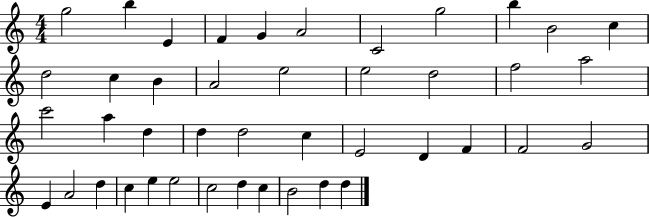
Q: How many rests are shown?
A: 0